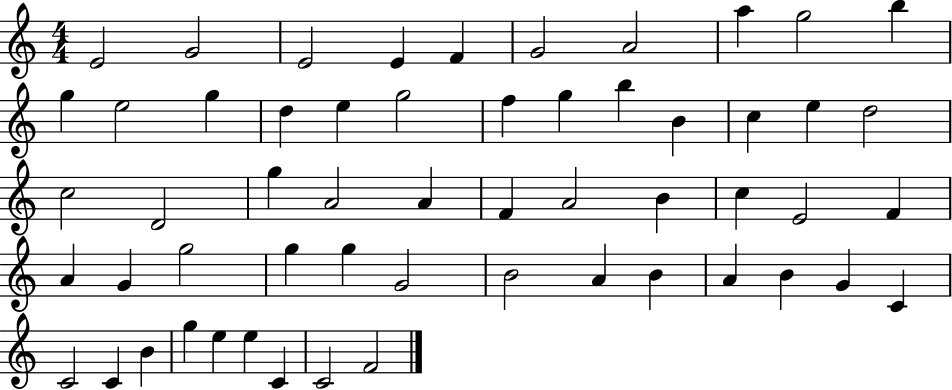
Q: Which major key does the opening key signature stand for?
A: C major